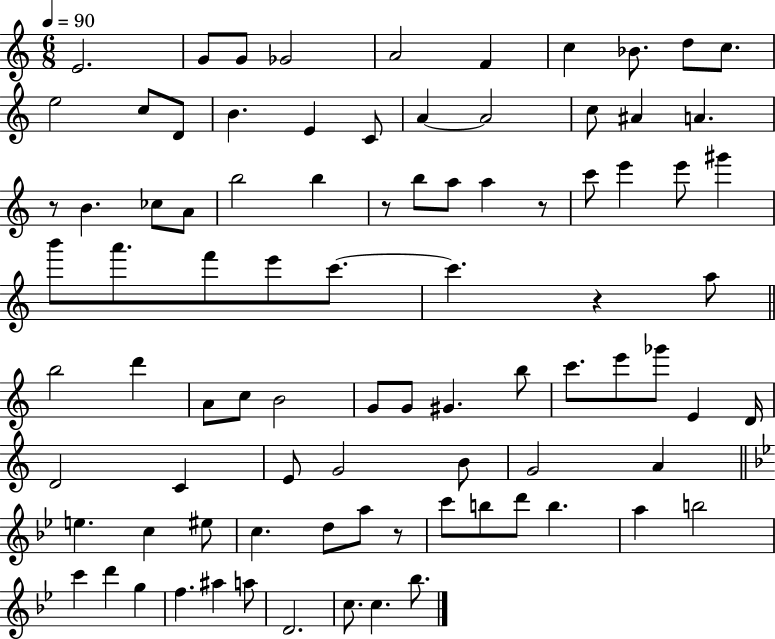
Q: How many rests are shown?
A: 5